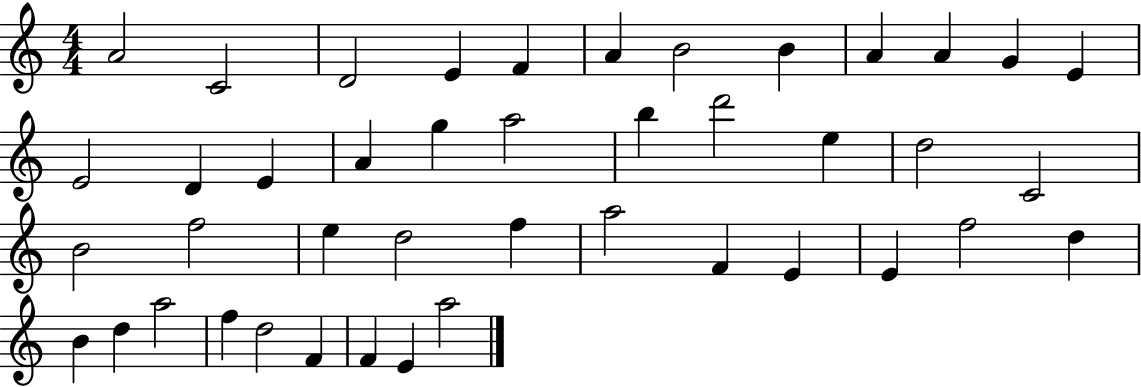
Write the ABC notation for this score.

X:1
T:
M:4/4
L:1/8
K:C
A4 C4 | D4 E2 F2 | A2 B4 B2 | A2 A2 G2 E2 |
E4 D2 E2 | A2 g2 a4 | b2 d'4 e2 | d4 C4 |
B4 f4 | e2 d4 f2 | a4 F2 E2 | E2 f4 d2 |
B2 d2 a4 | f2 d4 F2 | F2 E2 a4 |]